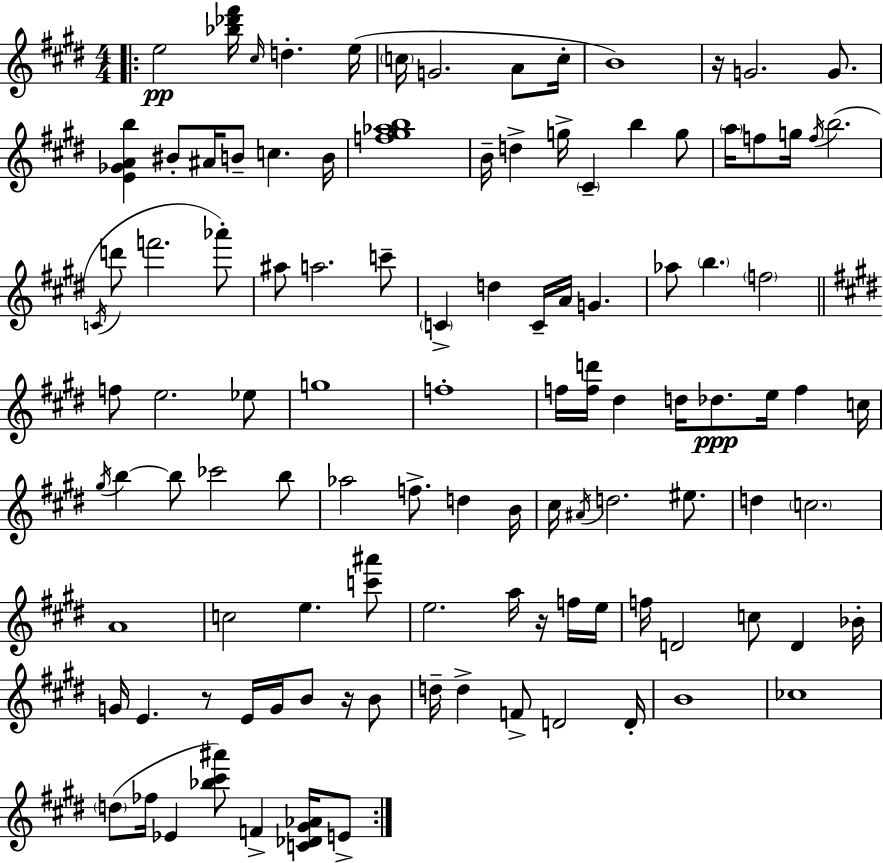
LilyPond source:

{
  \clef treble
  \numericTimeSignature
  \time 4/4
  \key e \major
  \repeat volta 2 { \bar ".|:" e''2\pp <bes'' des''' fis'''>16 \grace { cis''16 } d''4.-. e''16( | \parenthesize c''16 g'2. a'8 c''16-. | b'1) | r16 g'2. g'8. | \break <e' ges' a' b''>4 bis'8-. ais'16 b'8-- c''4. b'16 | <f'' gis'' aes'' b''>1 | b'16-- d''4-> g''16-> \parenthesize cis'4-- b''4 g''8 | \parenthesize a''16 f''8 g''16 \acciaccatura { f''16 }( b''2. | \break \acciaccatura { c'16 } d'''8 f'''2. aes'''8-.) | ais''8 a''2. c'''8-- | \parenthesize c'4-> d''4 c'16-- a'16 g'4. | aes''8 \parenthesize b''4. \parenthesize f''2 | \break \bar "||" \break \key e \major f''8 e''2. ees''8 | g''1 | f''1-. | f''16 <f'' d'''>16 dis''4 d''16 des''8.\ppp e''16 f''4 c''16 | \break \acciaccatura { gis''16 } b''4~ b''8 ces'''2 b''8 | aes''2 f''8.-> d''4 b'16 | cis''16 \acciaccatura { ais'16 } d''2. eis''8. | d''4 \parenthesize c''2. | \break a'1 | c''2 e''4. <c''' ais'''>8 | e''2. a''16 r16 f''16 e''16 | f''16 d'2 c''8 d'4 bes'16-. | \break g'16 e'4. r8 e'16 g'16 b'8 r16 b'8 | d''16-- d''4-> f'8-> d'2 d'16-. | b'1 | ces''1 | \break \parenthesize d''8( fes''16 ees'4 <bes'' cis''' ais'''>8) f'4-> <c' des' gis' aes'>16 e'8-> | }
}